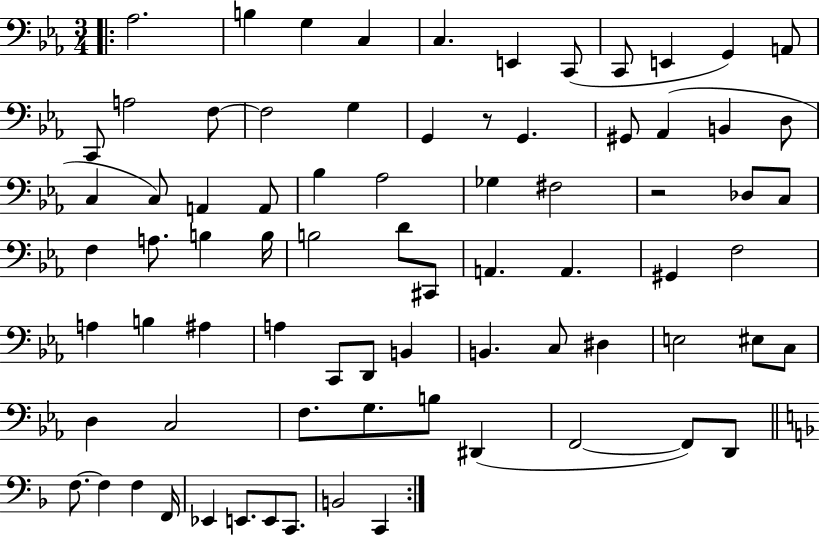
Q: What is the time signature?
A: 3/4